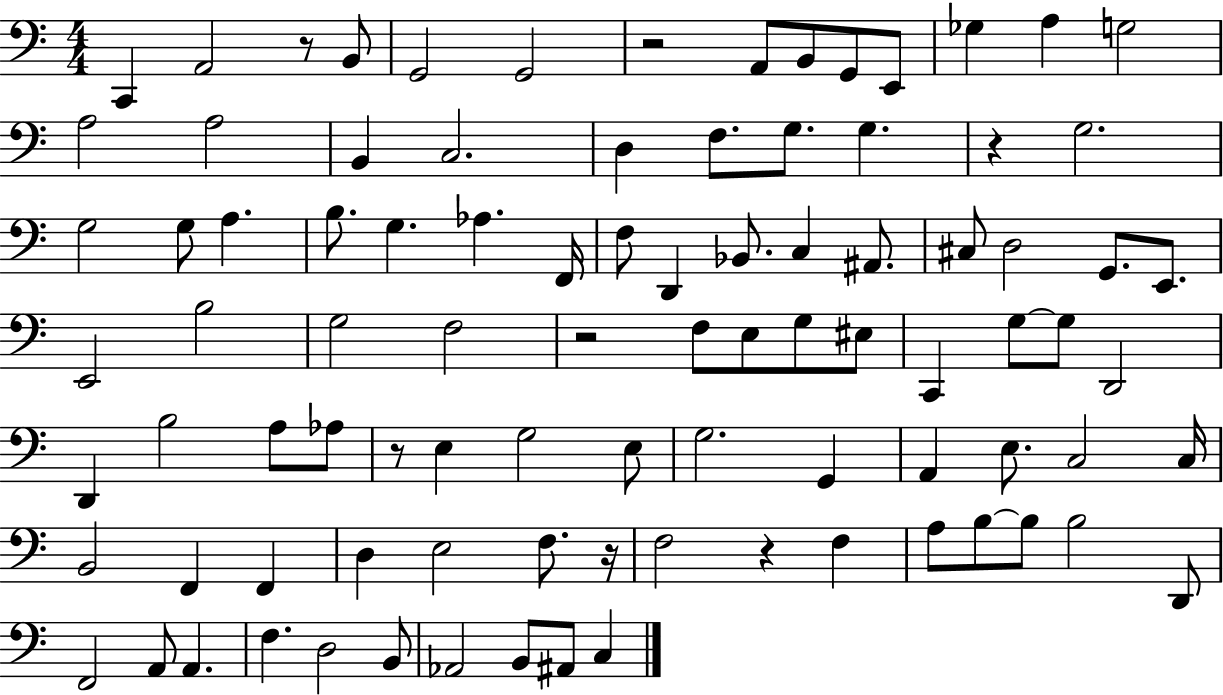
{
  \clef bass
  \numericTimeSignature
  \time 4/4
  \key c \major
  c,4 a,2 r8 b,8 | g,2 g,2 | r2 a,8 b,8 g,8 e,8 | ges4 a4 g2 | \break a2 a2 | b,4 c2. | d4 f8. g8. g4. | r4 g2. | \break g2 g8 a4. | b8. g4. aes4. f,16 | f8 d,4 bes,8. c4 ais,8. | cis8 d2 g,8. e,8. | \break e,2 b2 | g2 f2 | r2 f8 e8 g8 eis8 | c,4 g8~ g8 d,2 | \break d,4 b2 a8 aes8 | r8 e4 g2 e8 | g2. g,4 | a,4 e8. c2 c16 | \break b,2 f,4 f,4 | d4 e2 f8. r16 | f2 r4 f4 | a8 b8~ b8 b2 d,8 | \break f,2 a,8 a,4. | f4. d2 b,8 | aes,2 b,8 ais,8 c4 | \bar "|."
}